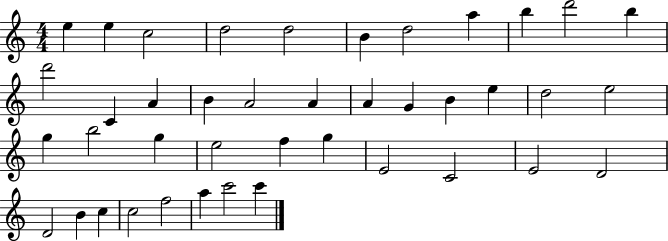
E5/q E5/q C5/h D5/h D5/h B4/q D5/h A5/q B5/q D6/h B5/q D6/h C4/q A4/q B4/q A4/h A4/q A4/q G4/q B4/q E5/q D5/h E5/h G5/q B5/h G5/q E5/h F5/q G5/q E4/h C4/h E4/h D4/h D4/h B4/q C5/q C5/h F5/h A5/q C6/h C6/q